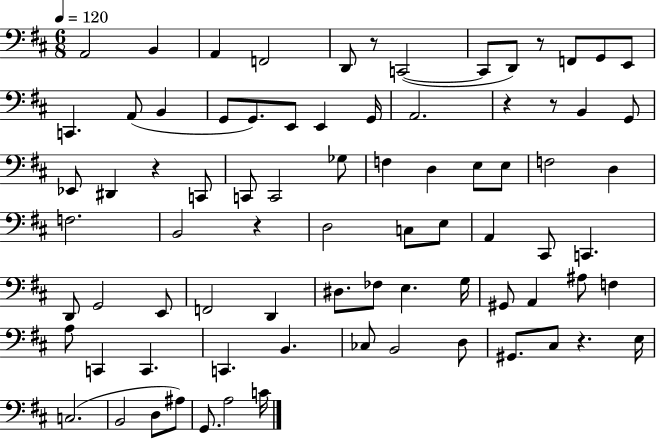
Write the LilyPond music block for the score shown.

{
  \clef bass
  \numericTimeSignature
  \time 6/8
  \key d \major
  \tempo 4 = 120
  a,2 b,4 | a,4 f,2 | d,8 r8 c,2~( | c,8 d,8) r8 f,8 g,8 e,8 | \break c,4. a,8( b,4 | g,8 g,8.) e,8 e,4 g,16 | a,2. | r4 r8 b,4 g,8 | \break ees,8 dis,4 r4 c,8 | c,8 c,2 ges8 | f4 d4 e8 e8 | f2 d4 | \break f2. | b,2 r4 | d2 c8 e8 | a,4 cis,8 c,4. | \break d,8 g,2 e,8 | f,2 d,4 | dis8. fes8 e4. g16 | gis,8 a,4 ais8 f4 | \break a8 c,4 c,4. | c,4. b,4. | ces8 b,2 d8 | gis,8. cis8 r4. e16 | \break c2.( | b,2 d8 ais8) | g,8. a2 c'16 | \bar "|."
}